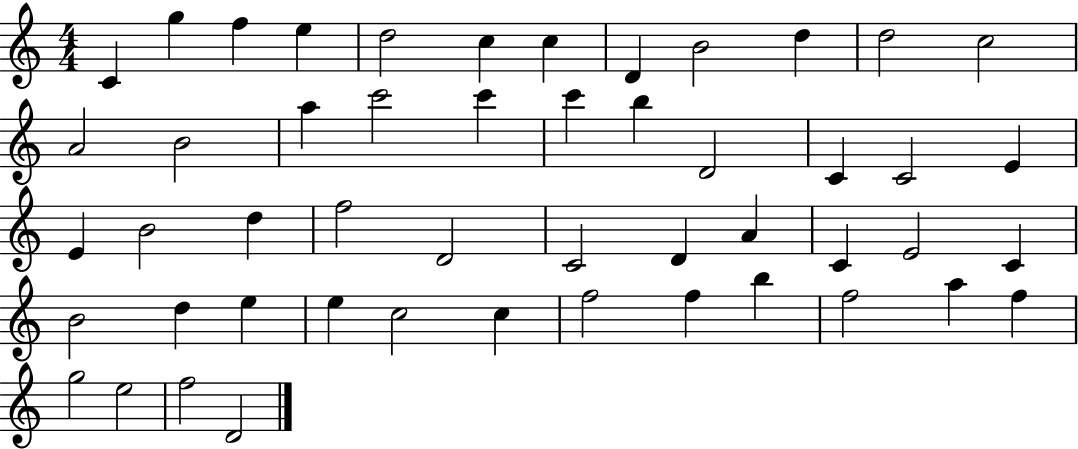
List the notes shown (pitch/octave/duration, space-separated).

C4/q G5/q F5/q E5/q D5/h C5/q C5/q D4/q B4/h D5/q D5/h C5/h A4/h B4/h A5/q C6/h C6/q C6/q B5/q D4/h C4/q C4/h E4/q E4/q B4/h D5/q F5/h D4/h C4/h D4/q A4/q C4/q E4/h C4/q B4/h D5/q E5/q E5/q C5/h C5/q F5/h F5/q B5/q F5/h A5/q F5/q G5/h E5/h F5/h D4/h